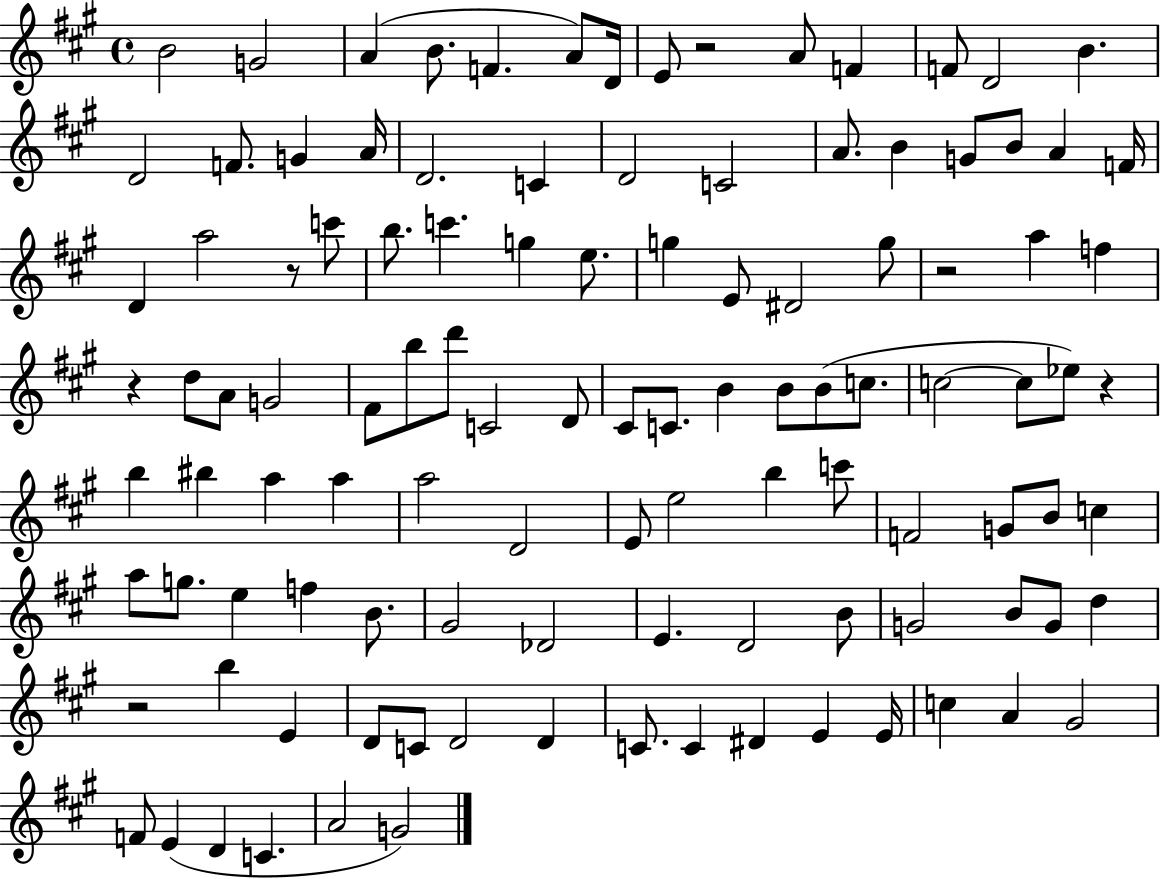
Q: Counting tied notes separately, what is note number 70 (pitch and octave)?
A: B4